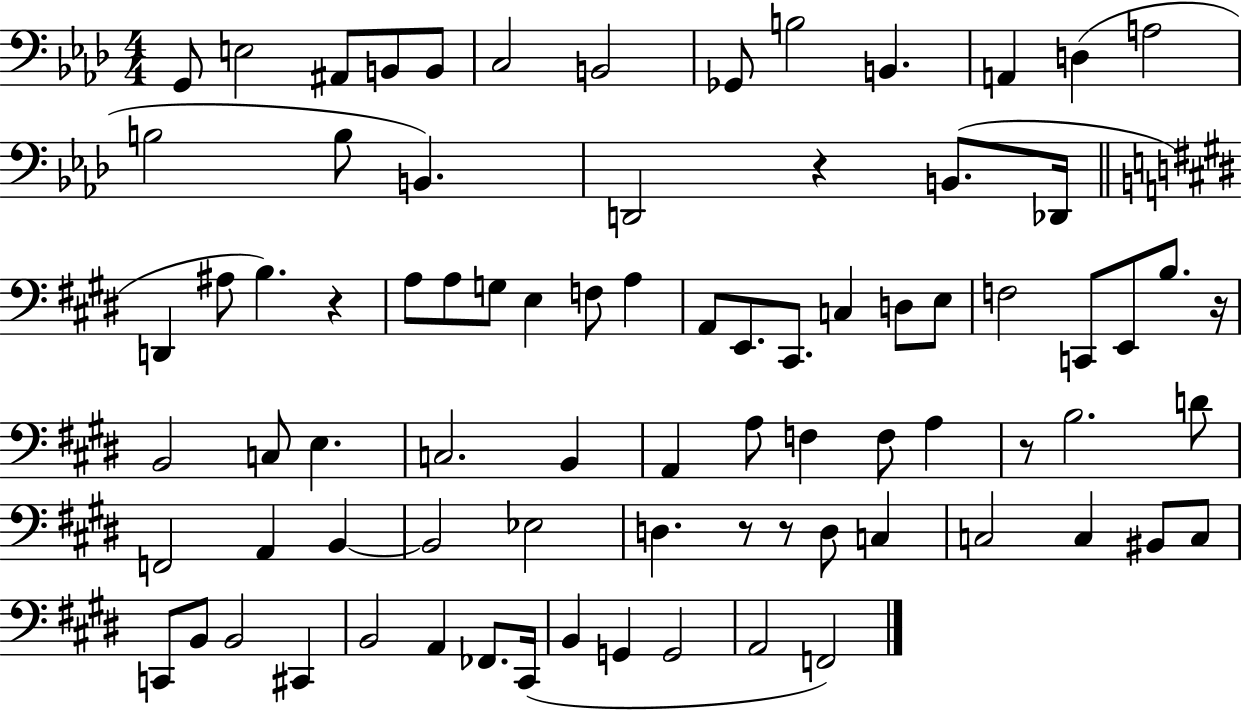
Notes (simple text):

G2/e E3/h A#2/e B2/e B2/e C3/h B2/h Gb2/e B3/h B2/q. A2/q D3/q A3/h B3/h B3/e B2/q. D2/h R/q B2/e. Db2/s D2/q A#3/e B3/q. R/q A3/e A3/e G3/e E3/q F3/e A3/q A2/e E2/e. C#2/e. C3/q D3/e E3/e F3/h C2/e E2/e B3/e. R/s B2/h C3/e E3/q. C3/h. B2/q A2/q A3/e F3/q F3/e A3/q R/e B3/h. D4/e F2/h A2/q B2/q B2/h Eb3/h D3/q. R/e R/e D3/e C3/q C3/h C3/q B#2/e C3/e C2/e B2/e B2/h C#2/q B2/h A2/q Fb2/e. C#2/s B2/q G2/q G2/h A2/h F2/h